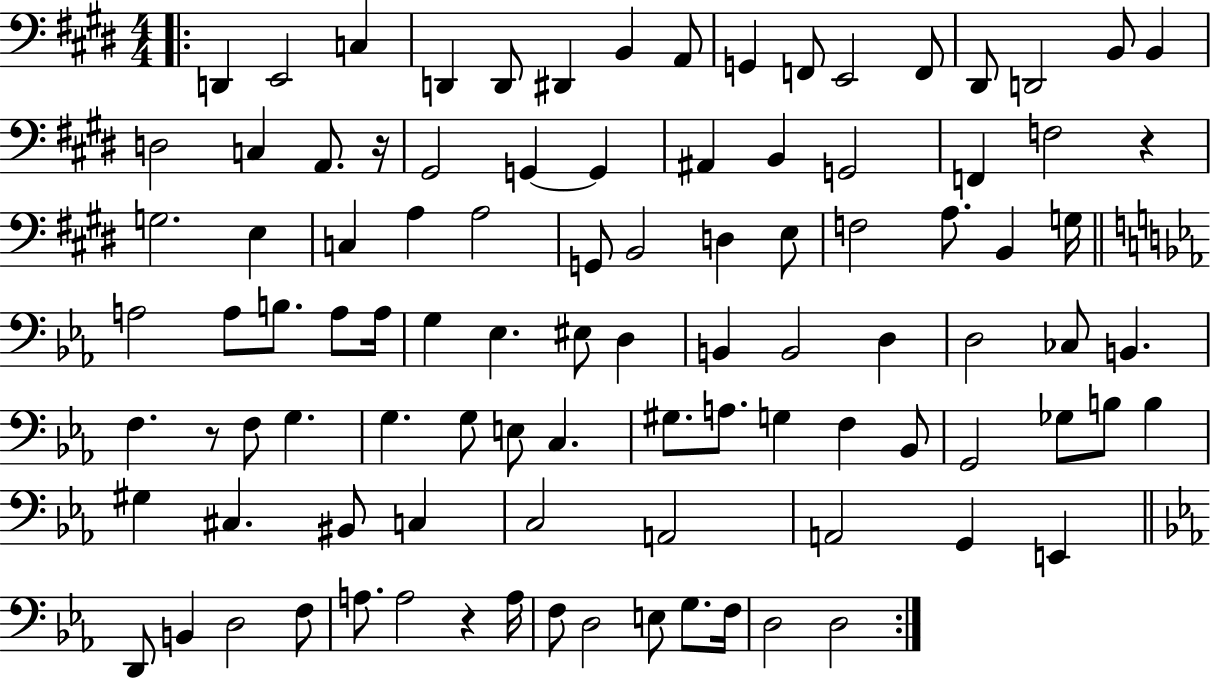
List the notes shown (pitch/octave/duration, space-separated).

D2/q E2/h C3/q D2/q D2/e D#2/q B2/q A2/e G2/q F2/e E2/h F2/e D#2/e D2/h B2/e B2/q D3/h C3/q A2/e. R/s G#2/h G2/q G2/q A#2/q B2/q G2/h F2/q F3/h R/q G3/h. E3/q C3/q A3/q A3/h G2/e B2/h D3/q E3/e F3/h A3/e. B2/q G3/s A3/h A3/e B3/e. A3/e A3/s G3/q Eb3/q. E#3/e D3/q B2/q B2/h D3/q D3/h Cb3/e B2/q. F3/q. R/e F3/e G3/q. G3/q. G3/e E3/e C3/q. G#3/e. A3/e. G3/q F3/q Bb2/e G2/h Gb3/e B3/e B3/q G#3/q C#3/q. B#2/e C3/q C3/h A2/h A2/h G2/q E2/q D2/e B2/q D3/h F3/e A3/e. A3/h R/q A3/s F3/e D3/h E3/e G3/e. F3/s D3/h D3/h